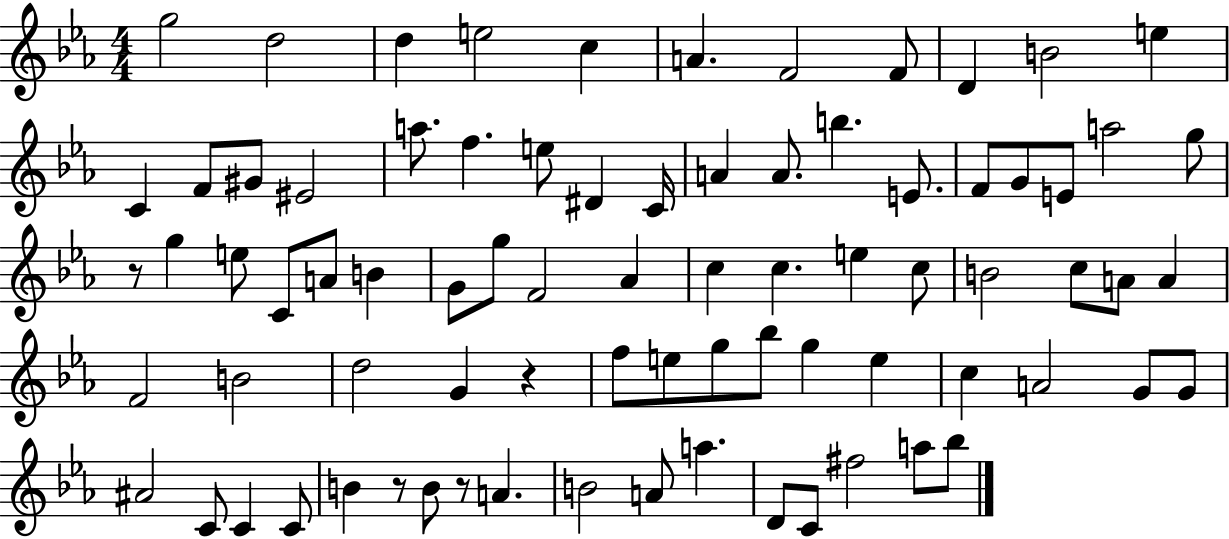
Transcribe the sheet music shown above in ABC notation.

X:1
T:
M:4/4
L:1/8
K:Eb
g4 d4 | d2 =e4 c2 | =A3 F4 F | D2 =B4 =e2 |
C2 F ^G ^E4 | =a3/2 f3 =e ^D2 C/2 | =A2 =A3/2 =b3 =E3/2 | F G =E =a4 g |
z g2 =e C =A =B2 | G g F4 A2 | c2 c3 =e2 c | =B4 c =A =A2 |
F4 =B4 | d4 G2 z2 | f =e g b g2 =e2 | c2 =A4 G G |
^A4 C C2 C | =B2 z =B z =A3 | =B4 =A =a3 | D C ^f4 =a b |]